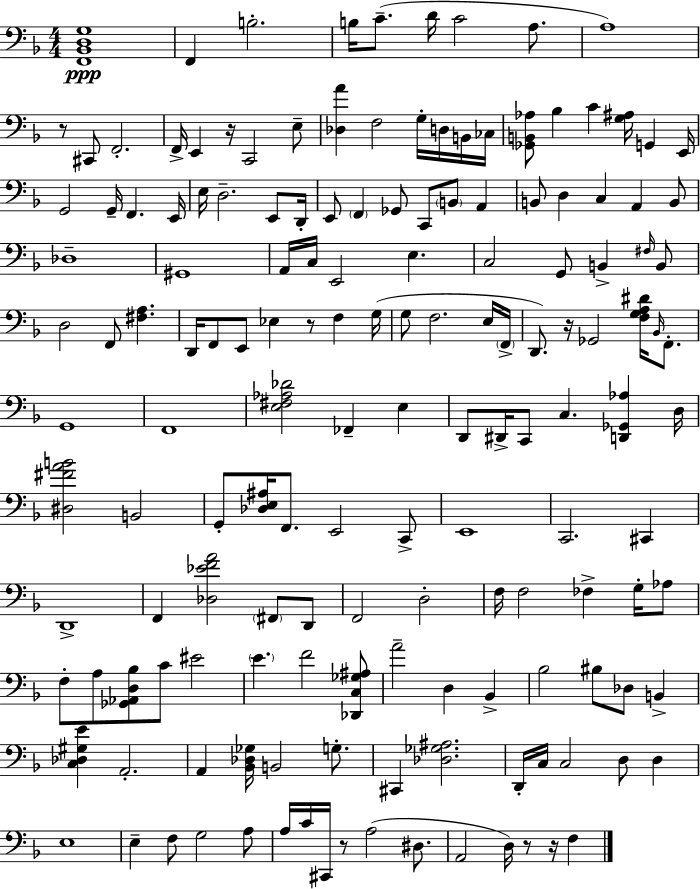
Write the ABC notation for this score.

X:1
T:
M:4/4
L:1/8
K:F clef=bass
!ppp![F,,B,,D,G,]8 | F,,2 .=B,6 | =B,/2 (!tenuto!C3/2 D/2 C4 A,3/2 | A,8) |
z ^C,, .F,,6 | !accent!F,,/2 E,,2 z/2 C,,4 !tenuto!E, | [_D,A]2 F,4 .G,/2 =D,/2 =B,,/2 _C,/2 | [_G,,=B,,_A,] _B,2 C2 [=G,^A,]/2 =G,,2 E,,/2 |
G,,4 !tenuto!G,,/2 F,,3 E,,/2 | E,/2 !tenuto!D,6 E,, .D,,/2 | E,, F,,2 _G,, C,, =B,, A,,2 | =B,, D,2 C,2 A,,2 =B,, |
!tenuto!_D,8 | ^G,,8 | A,,/2 C,/2 E,,4 E,3 | C,4 G,, !accent!=B,,2 {^F,/2} =B,, |
D,4 F,, [^F,A,]3 | D,,/2 F,, E,, _E,2 z F,2 (G,/2 | G, F,6 E,/2 !accent!F,,/2 | D,,3/2) z/2 _G,,4 [F,=G,A,^D]/2 {B,,/2} .F,,3/2 |
G,,8 | F,,8 | [E,^F,_A,_D]4 !tenuto!_F,,2 E,2 | D,, !accent!^D,,/2 C,, C,3 [=D,,_G,,_A,]2 =D,/2 |
[^D,^FA=B]4 =B,,4 | .G,, [_D,E,^A,]/2 F,,3/2 E,,4 !accent!C,, | E,,8 | C,,6 ^C,,2 |
!accent!D,,8 | F,,2 [_D,_EFA]4 ^F,, =D,, | F,,4 .D,4 | F,/2 F,4 !accent!_F,2 .G,/2 _A, |
.F, A, [_G,,_A,,D,B,] C ^E4 | E3 F4 [_D,,C,_G,^A,] | !tenuto!A4 D,2 !accent!B,,2 | B,4 ^B, _D, !accent!=B,,2 |
[C,_D,^G,E]2 .A,,6 | A,,2 [B,,_D,_G,]/2 =B,,4 .=G,3/2 | ^C,,2 [_D,_G,^A,]6 | .D,,/2 C,/2 C,4 D, D,2 |
E,8 | !tenuto!E,2 F, G,4 A, | A,/2 C/2 ^C,,/2 z (A,4 ^D,3/2 | A,,4 D,/2) z z/2 F,2 |]